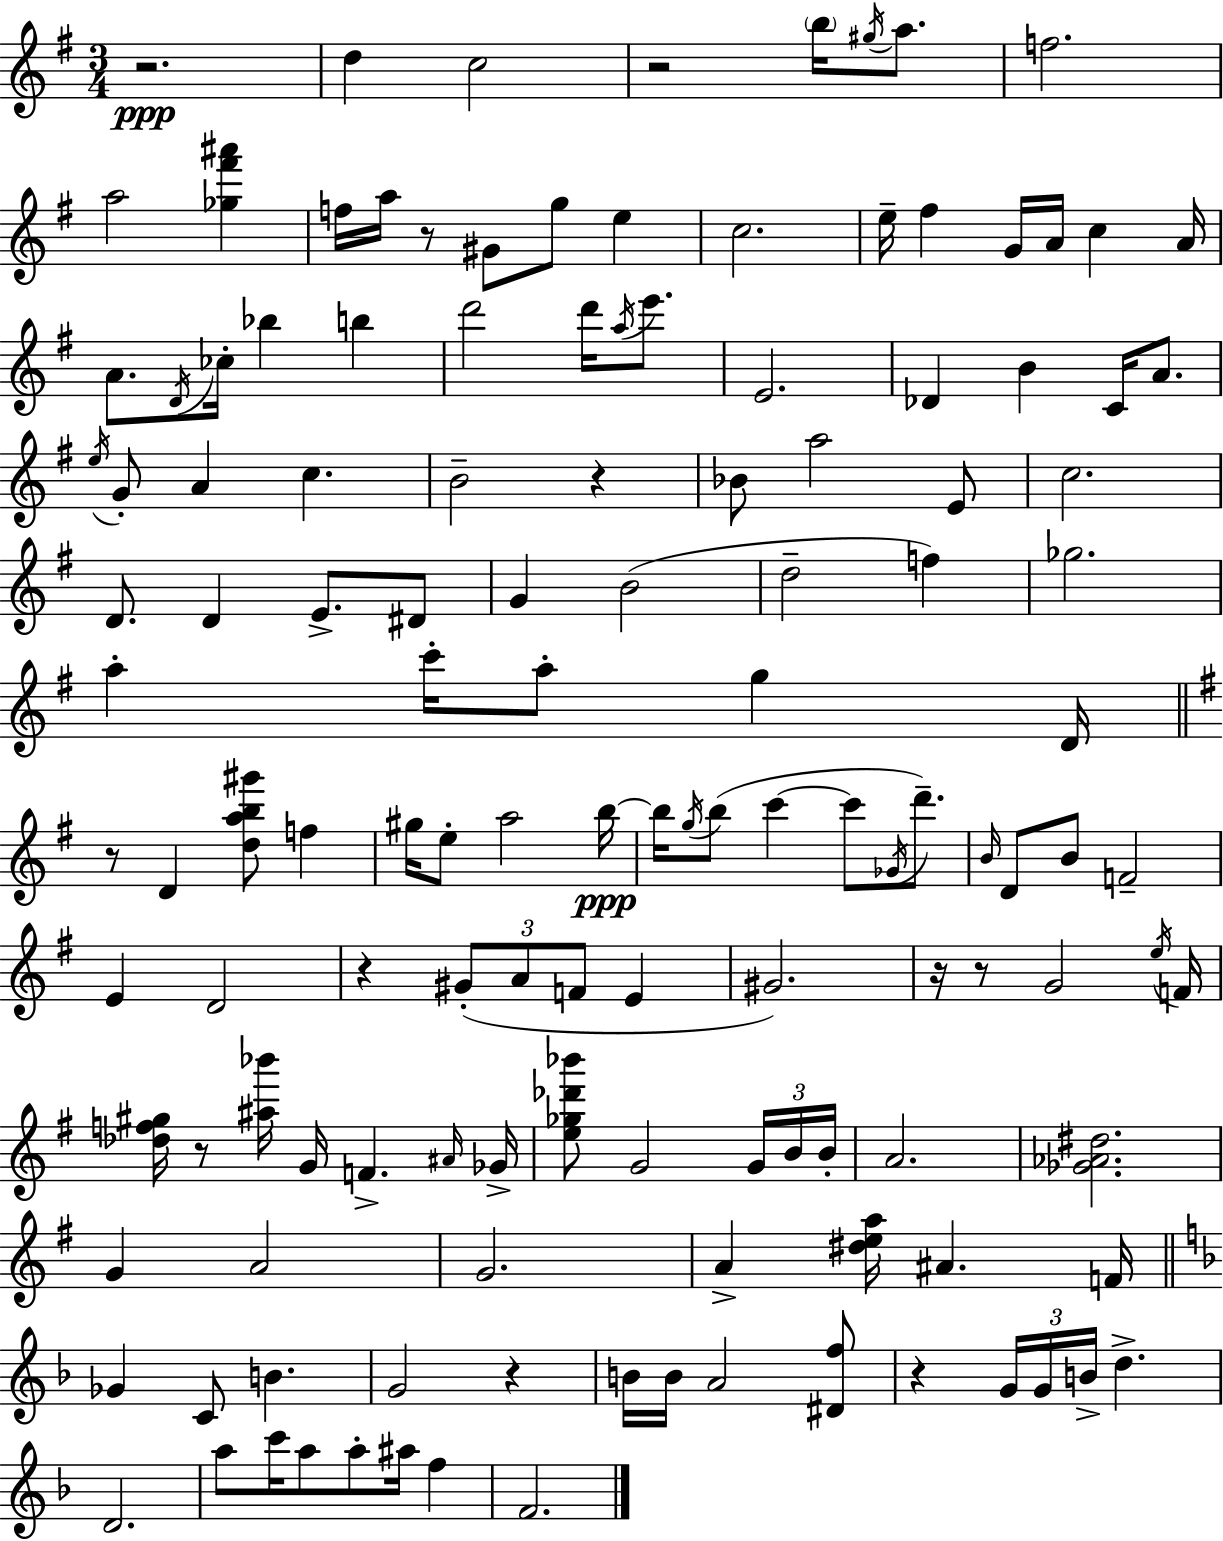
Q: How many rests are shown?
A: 11